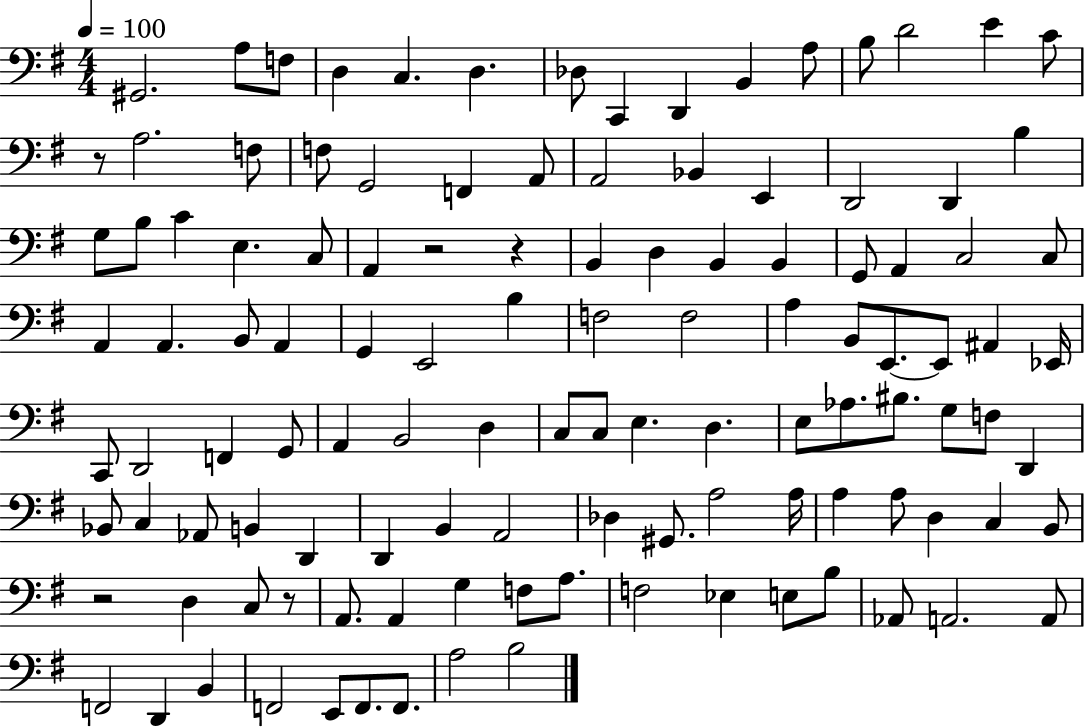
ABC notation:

X:1
T:
M:4/4
L:1/8
Q:1/4=100
K:G clef=bass
^G,,6 A, =F, | D,2 C,3 D,3 | _D, C,,2 =D,,2 B,,2 A, | B, D4 E2 C |
z A,6 =F, | =F, G,,4 =F,,2 A,, | A,,4 _B,,2 E,,2 | D,,4 D,,2 B,2 |
G, B, C2 E,3 C, | A,,2 z4 z2 | B,,2 D,2 B,,2 B,,2 | G,, A,,2 C,4 C, |
A,,2 A,,3 B,, A,,2 | G,,2 E,,4 B,2 | =F,4 =F,4 | A,2 B,, E,,3/2- E,, ^A,,2 _E,,/2 |
C,, D,,4 =F,,2 G,, | A,,2 B,,4 D,2 | C, C, E,3 D,3 | E, _A,3/2 ^B,3/2 G, =F, D,,2 |
_B,, C,2 _A,, =B,,2 D,,2 | D,,2 B,,2 A,,4 | _D,2 ^G,,3/2 A,4 A,/2 | A,2 A, D,2 C,2 B,, |
z4 D,2 C, z | A,,3/2 A,,2 G,2 =F, A,3/2 | =F,4 _E,2 =E, B, | _A,, =A,,6 =A,, |
=F,,4 D,,2 B,,2 | =F,,4 E,, =F,,3/2 =F,,3/2 | A,4 B,4 |]